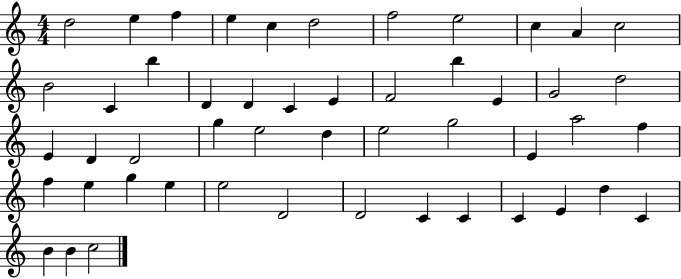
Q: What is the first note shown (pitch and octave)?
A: D5